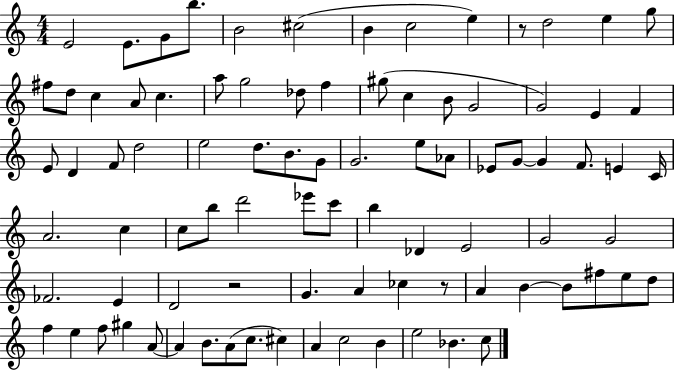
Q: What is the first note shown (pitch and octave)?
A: E4